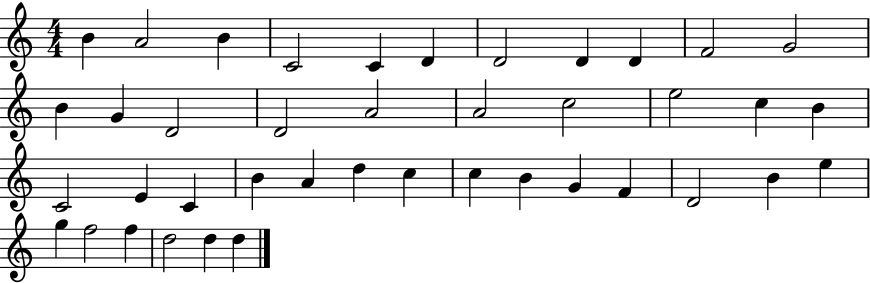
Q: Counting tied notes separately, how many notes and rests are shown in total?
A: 41